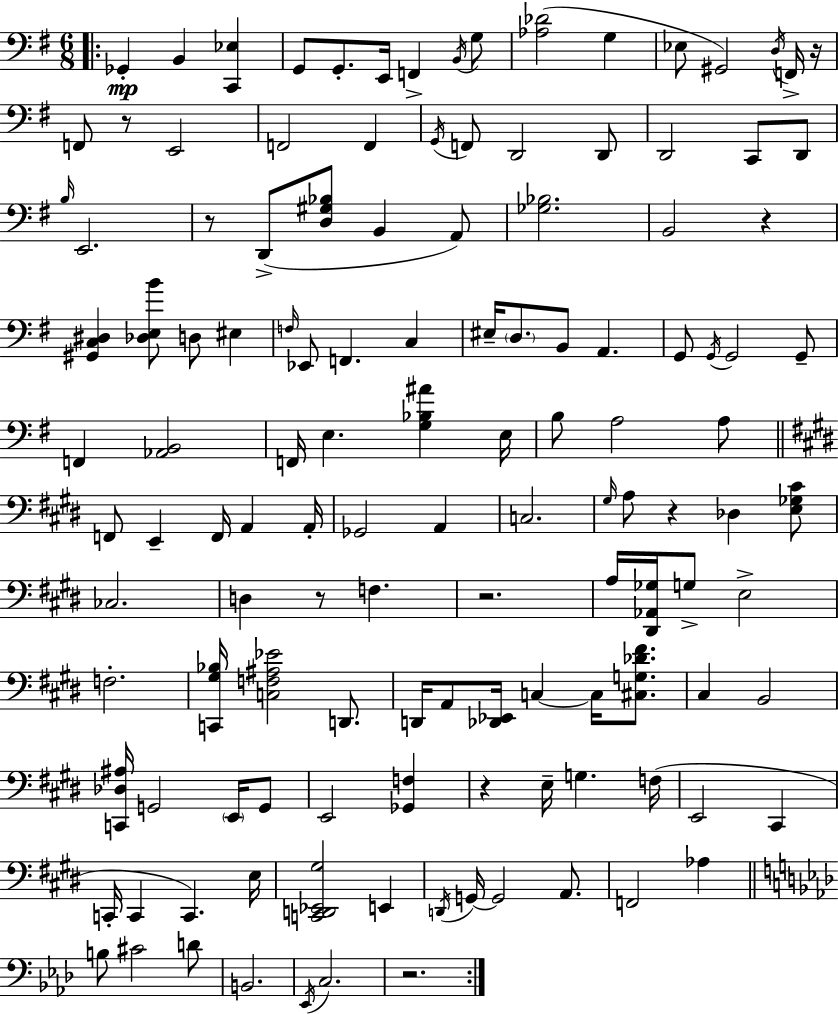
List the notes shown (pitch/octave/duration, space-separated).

Gb2/q B2/q [C2,Eb3]/q G2/e G2/e. E2/s F2/q {B2/s} G3/e [Ab3,Db4]/h G3/q Eb3/e G#2/h {D3/s} F2/s R/s F2/e R/e E2/h F2/h F2/q {G2/s} F2/e D2/h D2/e D2/h C2/e D2/e {B3/s} E2/h. R/e D2/e [D3,G#3,Bb3]/e B2/q A2/e [Gb3,Bb3]/h. B2/h R/q [G#2,C3,D#3]/q [Db3,E3,B4]/e D3/e E#3/q {F3/s} Eb2/e F2/q. C3/q E#3/s D3/e. B2/e A2/q. G2/e {G2/s} G2/h G2/e F2/q [Ab2,B2]/h F2/s E3/q. [G3,Bb3,A#4]/q E3/s B3/e A3/h A3/e F2/e E2/q F2/s A2/q A2/s Gb2/h A2/q C3/h. {G#3/s} A3/e R/q Db3/q [E3,Gb3,C#4]/e Cb3/h. D3/q R/e F3/q. R/h. A3/s [D#2,Ab2,Gb3]/s G3/e E3/h F3/h. [C2,G#3,Bb3]/s [C3,F3,A#3,Eb4]/h D2/e. D2/s A2/e [Db2,Eb2]/s C3/q C3/s [C#3,G3,Db4,F#4]/e. C#3/q B2/h [C2,Db3,A#3]/s G2/h E2/s G2/e E2/h [Gb2,F3]/q R/q E3/s G3/q. F3/s E2/h C#2/q C2/s C2/q C2/q. E3/s [C2,D2,Eb2,G#3]/h E2/q {D2/s} G2/s G2/h A2/e. F2/h Ab3/q B3/e C#4/h D4/e B2/h. {Eb2/s} C3/h. R/h.